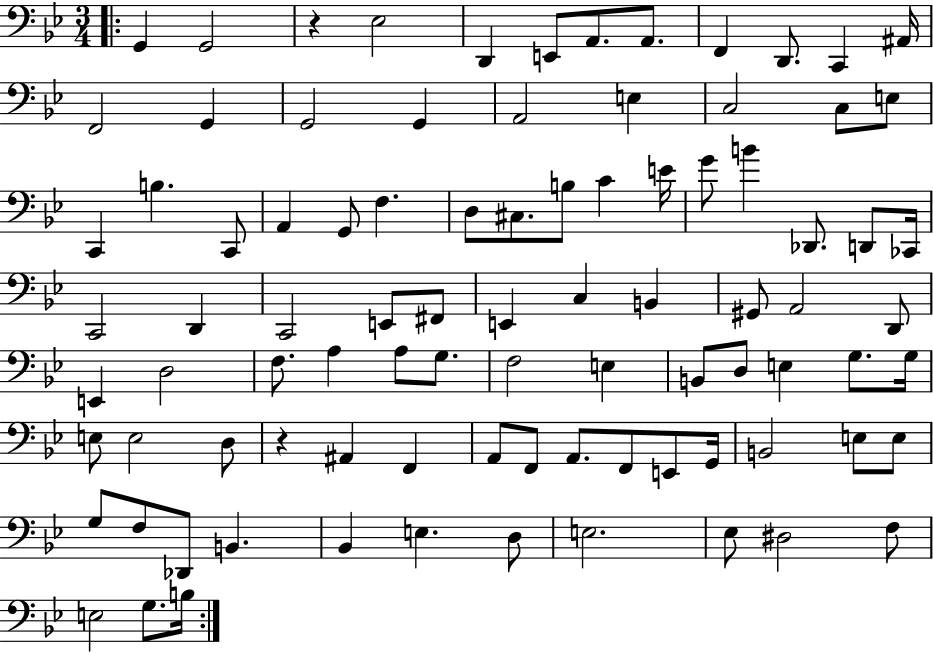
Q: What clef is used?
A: bass